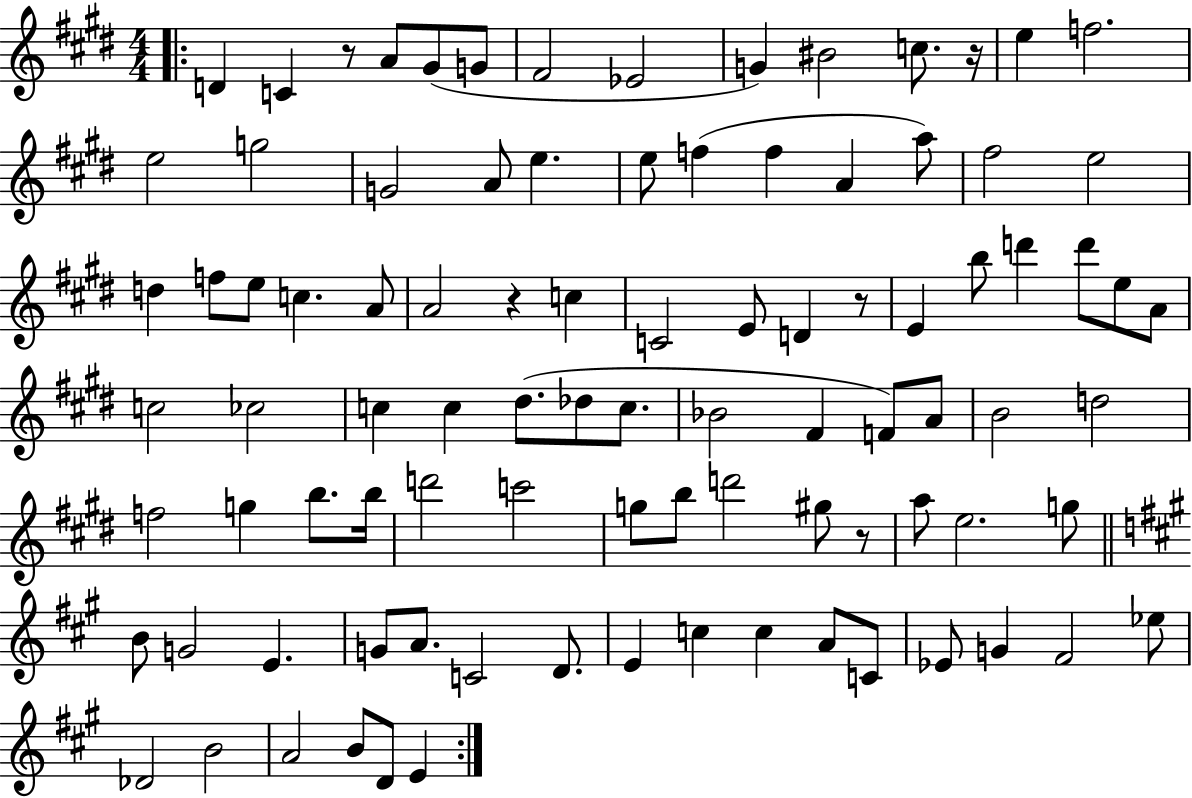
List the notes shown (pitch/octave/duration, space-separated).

D4/q C4/q R/e A4/e G#4/e G4/e F#4/h Eb4/h G4/q B#4/h C5/e. R/s E5/q F5/h. E5/h G5/h G4/h A4/e E5/q. E5/e F5/q F5/q A4/q A5/e F#5/h E5/h D5/q F5/e E5/e C5/q. A4/e A4/h R/q C5/q C4/h E4/e D4/q R/e E4/q B5/e D6/q D6/e E5/e A4/e C5/h Cb5/h C5/q C5/q D#5/e. Db5/e C5/e. Bb4/h F#4/q F4/e A4/e B4/h D5/h F5/h G5/q B5/e. B5/s D6/h C6/h G5/e B5/e D6/h G#5/e R/e A5/e E5/h. G5/e B4/e G4/h E4/q. G4/e A4/e. C4/h D4/e. E4/q C5/q C5/q A4/e C4/e Eb4/e G4/q F#4/h Eb5/e Db4/h B4/h A4/h B4/e D4/e E4/q